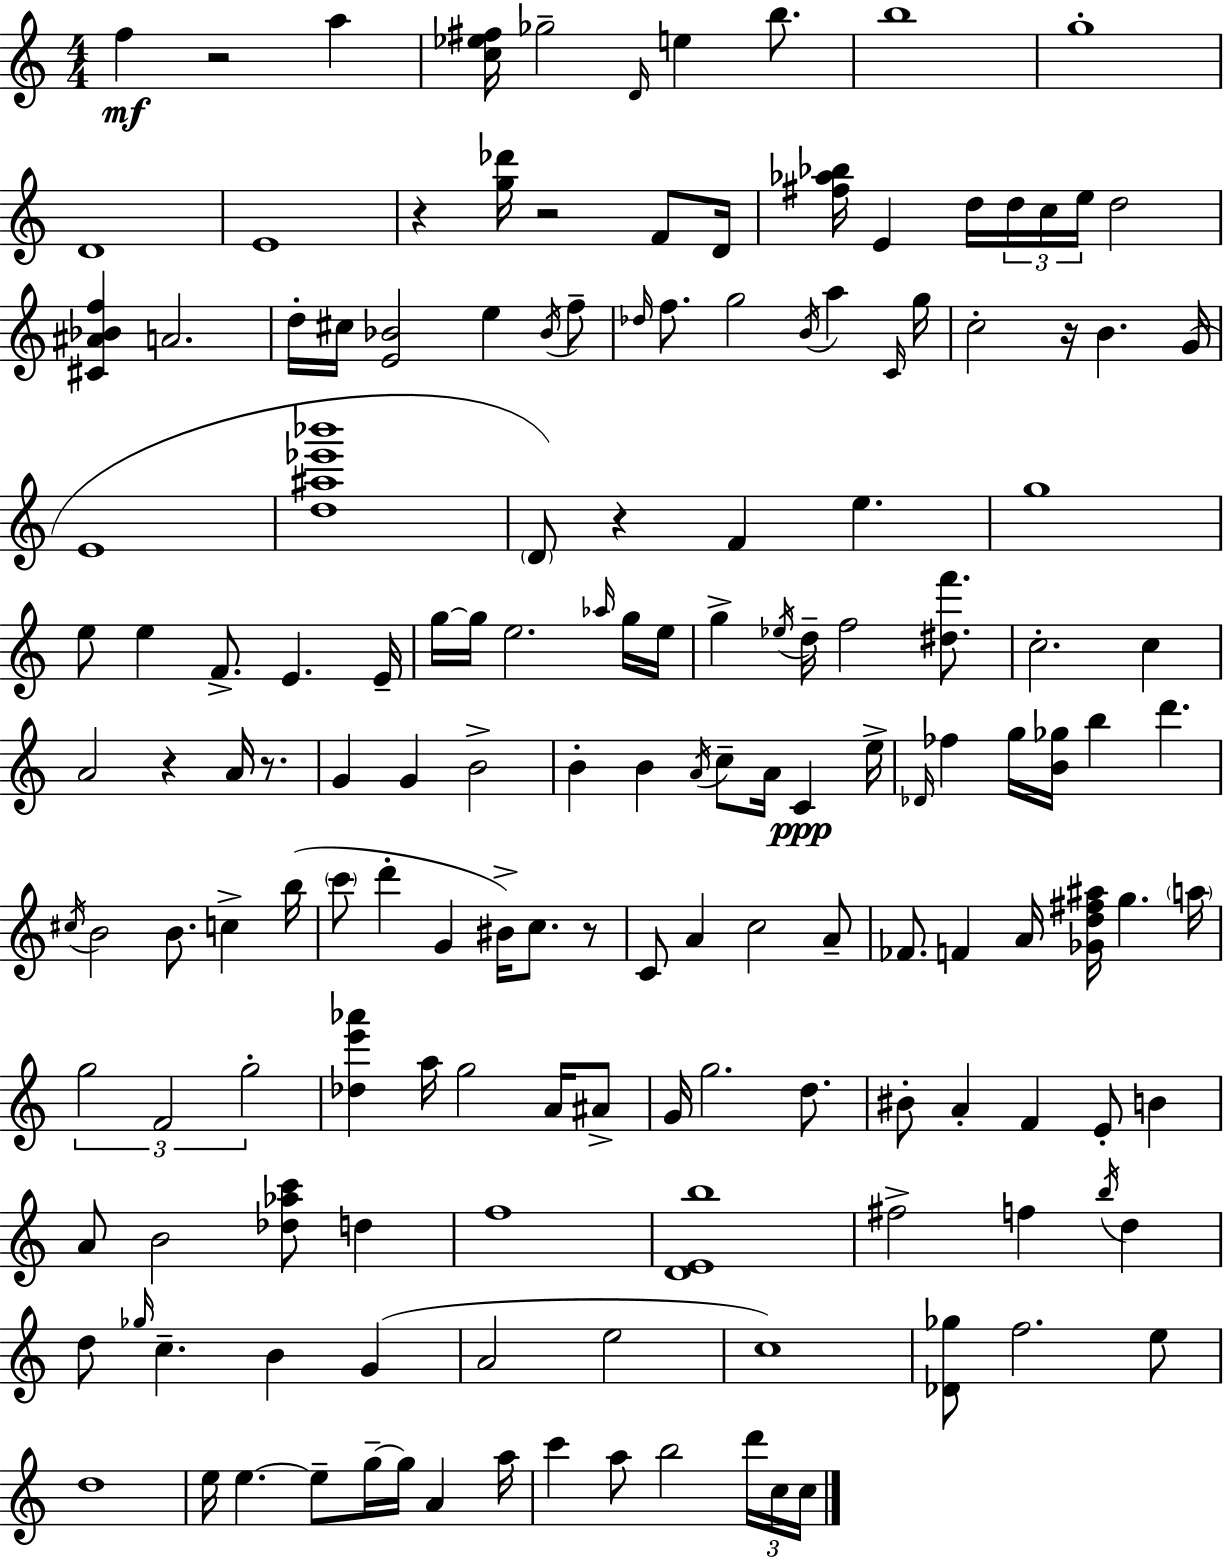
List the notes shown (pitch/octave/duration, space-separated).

F5/q R/h A5/q [C5,Eb5,F#5]/s Gb5/h {D4/s} E5/q B5/e. B5/w G5/w D4/w E4/w R/q [G5,Db6]/s R/h F4/e D4/s [F#5,Ab5,Bb5]/s E4/q D5/s 3(D5/s C5/s E5/s) D5/h [C#4,A#4,Bb4,F5]/q A4/h. D5/s C#5/s [E4,Bb4]/h E5/q {Bb4/s} F5/e {Db5/s} F5/e. G5/h {B4/s} A5/q {C4/s} G5/s C5/h R/s B4/q. G4/s E4/w [D5,A#5,Eb6,Bb6]/w D4/e R/q F4/q E5/q. G5/w E5/e E5/q F4/e. E4/q. E4/s G5/s G5/s E5/h. {Ab5/s} G5/s E5/s G5/q {Eb5/s} D5/s F5/h [D#5,F6]/e. C5/h. C5/q A4/h R/q A4/s R/e. G4/q G4/q B4/h B4/q B4/q {A4/s} C5/e A4/s C4/q E5/s {Db4/s} Fb5/q G5/s [B4,Gb5]/s B5/q D6/q. {C#5/s} B4/h B4/e. C5/q B5/s C6/e D6/q G4/q B#4/s C5/e. R/e C4/e A4/q C5/h A4/e Fb4/e. F4/q A4/s [Gb4,D5,F#5,A#5]/s G5/q. A5/s 3(G5/h F4/h G5/h) [Db5,E6,Ab6]/q A5/s G5/h A4/s A#4/e G4/s G5/h. D5/e. B#4/e A4/q F4/q E4/e B4/q A4/e B4/h [Db5,Ab5,C6]/e D5/q F5/w [D4,E4,B5]/w F#5/h F5/q {B5/s} D5/q D5/e {Gb5/s} C5/q. B4/q G4/q A4/h E5/h C5/w [Db4,Gb5]/e F5/h. E5/e D5/w E5/s E5/q. E5/e G5/s G5/s A4/q A5/s C6/q A5/e B5/h 3(D6/s C5/s C5/s)